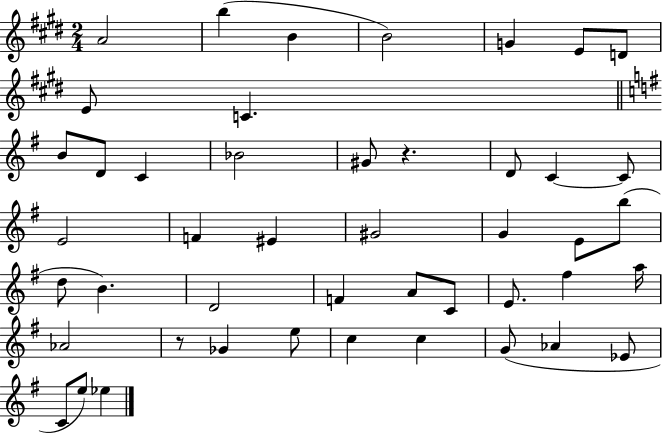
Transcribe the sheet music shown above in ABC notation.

X:1
T:
M:2/4
L:1/8
K:E
A4 | (b2 B2 | B4) | =G2 E =D |
E =C3 ||
K:Em
B D C2 | _B4 | ^G z3 | D C2- C |
E4 | =F2 ^E2 | ^G4 | G2 E (b |
d B3) | D4 | =F2 A C | E3/2 f2 a/2 |
_A4 | z _G2 e | c2 c2 | (G _A2 _E |
C e) _e2 |]